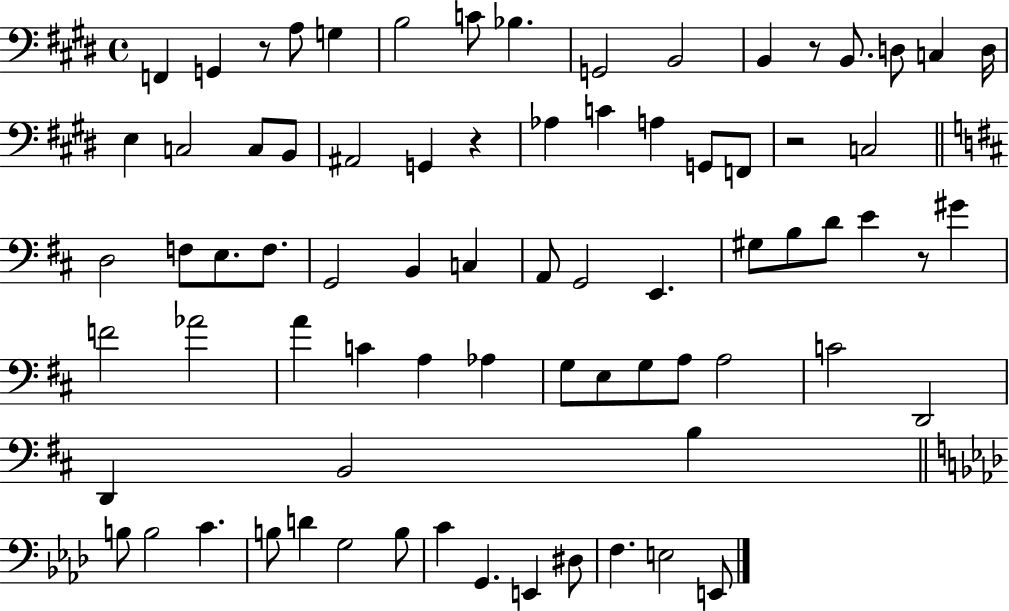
X:1
T:
M:C
L:1/8
K:E clef=bass
=F,,2 =G,,2 z A, =G,2 | B,4 =C _B,3 | =G,,4 B,,4 | B,,2 z B,,3/2 =D, =C,2 =D,/2 |
E,2 =C,4 =C, B,, | ^A,,4 =G,,2 z2 | _A,2 =C2 =A,2 =G,, =F,, | z4 =C,4 ||
K:D clef=bass
D,4 =F, E,3/2 =F,3/2 | G,,4 B,,2 =C,2 | A,, G,,4 E,,3 | ^G, B, D E2 z ^G2 |
=F4 _A4 | A2 =C2 A,2 _A,2 | G, E, G, A, A,4 | =C4 D,,4 |
D,,2 B,,4 B,2 ||
K:Ab clef=bass
=B, =B,4 C3 | =B, =D2 G,4 =B, | C2 G,,3 =E,,2 ^D, | F,3 =E,4 =E,, |]